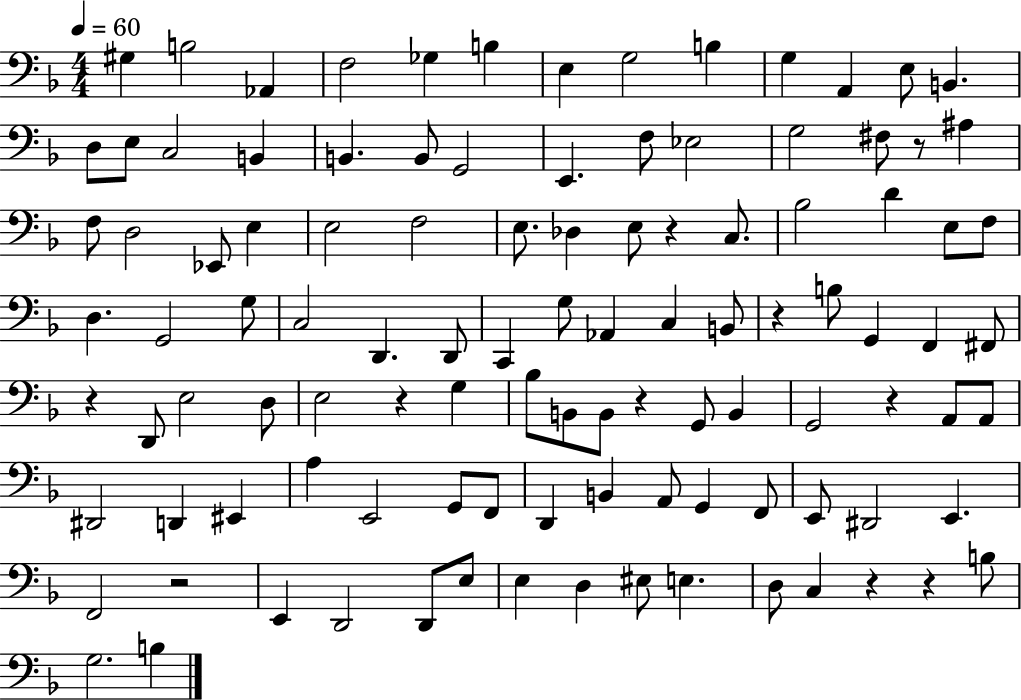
G#3/q B3/h Ab2/q F3/h Gb3/q B3/q E3/q G3/h B3/q G3/q A2/q E3/e B2/q. D3/e E3/e C3/h B2/q B2/q. B2/e G2/h E2/q. F3/e Eb3/h G3/h F#3/e R/e A#3/q F3/e D3/h Eb2/e E3/q E3/h F3/h E3/e. Db3/q E3/e R/q C3/e. Bb3/h D4/q E3/e F3/e D3/q. G2/h G3/e C3/h D2/q. D2/e C2/q G3/e Ab2/q C3/q B2/e R/q B3/e G2/q F2/q F#2/e R/q D2/e E3/h D3/e E3/h R/q G3/q Bb3/e B2/e B2/e R/q G2/e B2/q G2/h R/q A2/e A2/e D#2/h D2/q E#2/q A3/q E2/h G2/e F2/e D2/q B2/q A2/e G2/q F2/e E2/e D#2/h E2/q. F2/h R/h E2/q D2/h D2/e E3/e E3/q D3/q E#3/e E3/q. D3/e C3/q R/q R/q B3/e G3/h. B3/q